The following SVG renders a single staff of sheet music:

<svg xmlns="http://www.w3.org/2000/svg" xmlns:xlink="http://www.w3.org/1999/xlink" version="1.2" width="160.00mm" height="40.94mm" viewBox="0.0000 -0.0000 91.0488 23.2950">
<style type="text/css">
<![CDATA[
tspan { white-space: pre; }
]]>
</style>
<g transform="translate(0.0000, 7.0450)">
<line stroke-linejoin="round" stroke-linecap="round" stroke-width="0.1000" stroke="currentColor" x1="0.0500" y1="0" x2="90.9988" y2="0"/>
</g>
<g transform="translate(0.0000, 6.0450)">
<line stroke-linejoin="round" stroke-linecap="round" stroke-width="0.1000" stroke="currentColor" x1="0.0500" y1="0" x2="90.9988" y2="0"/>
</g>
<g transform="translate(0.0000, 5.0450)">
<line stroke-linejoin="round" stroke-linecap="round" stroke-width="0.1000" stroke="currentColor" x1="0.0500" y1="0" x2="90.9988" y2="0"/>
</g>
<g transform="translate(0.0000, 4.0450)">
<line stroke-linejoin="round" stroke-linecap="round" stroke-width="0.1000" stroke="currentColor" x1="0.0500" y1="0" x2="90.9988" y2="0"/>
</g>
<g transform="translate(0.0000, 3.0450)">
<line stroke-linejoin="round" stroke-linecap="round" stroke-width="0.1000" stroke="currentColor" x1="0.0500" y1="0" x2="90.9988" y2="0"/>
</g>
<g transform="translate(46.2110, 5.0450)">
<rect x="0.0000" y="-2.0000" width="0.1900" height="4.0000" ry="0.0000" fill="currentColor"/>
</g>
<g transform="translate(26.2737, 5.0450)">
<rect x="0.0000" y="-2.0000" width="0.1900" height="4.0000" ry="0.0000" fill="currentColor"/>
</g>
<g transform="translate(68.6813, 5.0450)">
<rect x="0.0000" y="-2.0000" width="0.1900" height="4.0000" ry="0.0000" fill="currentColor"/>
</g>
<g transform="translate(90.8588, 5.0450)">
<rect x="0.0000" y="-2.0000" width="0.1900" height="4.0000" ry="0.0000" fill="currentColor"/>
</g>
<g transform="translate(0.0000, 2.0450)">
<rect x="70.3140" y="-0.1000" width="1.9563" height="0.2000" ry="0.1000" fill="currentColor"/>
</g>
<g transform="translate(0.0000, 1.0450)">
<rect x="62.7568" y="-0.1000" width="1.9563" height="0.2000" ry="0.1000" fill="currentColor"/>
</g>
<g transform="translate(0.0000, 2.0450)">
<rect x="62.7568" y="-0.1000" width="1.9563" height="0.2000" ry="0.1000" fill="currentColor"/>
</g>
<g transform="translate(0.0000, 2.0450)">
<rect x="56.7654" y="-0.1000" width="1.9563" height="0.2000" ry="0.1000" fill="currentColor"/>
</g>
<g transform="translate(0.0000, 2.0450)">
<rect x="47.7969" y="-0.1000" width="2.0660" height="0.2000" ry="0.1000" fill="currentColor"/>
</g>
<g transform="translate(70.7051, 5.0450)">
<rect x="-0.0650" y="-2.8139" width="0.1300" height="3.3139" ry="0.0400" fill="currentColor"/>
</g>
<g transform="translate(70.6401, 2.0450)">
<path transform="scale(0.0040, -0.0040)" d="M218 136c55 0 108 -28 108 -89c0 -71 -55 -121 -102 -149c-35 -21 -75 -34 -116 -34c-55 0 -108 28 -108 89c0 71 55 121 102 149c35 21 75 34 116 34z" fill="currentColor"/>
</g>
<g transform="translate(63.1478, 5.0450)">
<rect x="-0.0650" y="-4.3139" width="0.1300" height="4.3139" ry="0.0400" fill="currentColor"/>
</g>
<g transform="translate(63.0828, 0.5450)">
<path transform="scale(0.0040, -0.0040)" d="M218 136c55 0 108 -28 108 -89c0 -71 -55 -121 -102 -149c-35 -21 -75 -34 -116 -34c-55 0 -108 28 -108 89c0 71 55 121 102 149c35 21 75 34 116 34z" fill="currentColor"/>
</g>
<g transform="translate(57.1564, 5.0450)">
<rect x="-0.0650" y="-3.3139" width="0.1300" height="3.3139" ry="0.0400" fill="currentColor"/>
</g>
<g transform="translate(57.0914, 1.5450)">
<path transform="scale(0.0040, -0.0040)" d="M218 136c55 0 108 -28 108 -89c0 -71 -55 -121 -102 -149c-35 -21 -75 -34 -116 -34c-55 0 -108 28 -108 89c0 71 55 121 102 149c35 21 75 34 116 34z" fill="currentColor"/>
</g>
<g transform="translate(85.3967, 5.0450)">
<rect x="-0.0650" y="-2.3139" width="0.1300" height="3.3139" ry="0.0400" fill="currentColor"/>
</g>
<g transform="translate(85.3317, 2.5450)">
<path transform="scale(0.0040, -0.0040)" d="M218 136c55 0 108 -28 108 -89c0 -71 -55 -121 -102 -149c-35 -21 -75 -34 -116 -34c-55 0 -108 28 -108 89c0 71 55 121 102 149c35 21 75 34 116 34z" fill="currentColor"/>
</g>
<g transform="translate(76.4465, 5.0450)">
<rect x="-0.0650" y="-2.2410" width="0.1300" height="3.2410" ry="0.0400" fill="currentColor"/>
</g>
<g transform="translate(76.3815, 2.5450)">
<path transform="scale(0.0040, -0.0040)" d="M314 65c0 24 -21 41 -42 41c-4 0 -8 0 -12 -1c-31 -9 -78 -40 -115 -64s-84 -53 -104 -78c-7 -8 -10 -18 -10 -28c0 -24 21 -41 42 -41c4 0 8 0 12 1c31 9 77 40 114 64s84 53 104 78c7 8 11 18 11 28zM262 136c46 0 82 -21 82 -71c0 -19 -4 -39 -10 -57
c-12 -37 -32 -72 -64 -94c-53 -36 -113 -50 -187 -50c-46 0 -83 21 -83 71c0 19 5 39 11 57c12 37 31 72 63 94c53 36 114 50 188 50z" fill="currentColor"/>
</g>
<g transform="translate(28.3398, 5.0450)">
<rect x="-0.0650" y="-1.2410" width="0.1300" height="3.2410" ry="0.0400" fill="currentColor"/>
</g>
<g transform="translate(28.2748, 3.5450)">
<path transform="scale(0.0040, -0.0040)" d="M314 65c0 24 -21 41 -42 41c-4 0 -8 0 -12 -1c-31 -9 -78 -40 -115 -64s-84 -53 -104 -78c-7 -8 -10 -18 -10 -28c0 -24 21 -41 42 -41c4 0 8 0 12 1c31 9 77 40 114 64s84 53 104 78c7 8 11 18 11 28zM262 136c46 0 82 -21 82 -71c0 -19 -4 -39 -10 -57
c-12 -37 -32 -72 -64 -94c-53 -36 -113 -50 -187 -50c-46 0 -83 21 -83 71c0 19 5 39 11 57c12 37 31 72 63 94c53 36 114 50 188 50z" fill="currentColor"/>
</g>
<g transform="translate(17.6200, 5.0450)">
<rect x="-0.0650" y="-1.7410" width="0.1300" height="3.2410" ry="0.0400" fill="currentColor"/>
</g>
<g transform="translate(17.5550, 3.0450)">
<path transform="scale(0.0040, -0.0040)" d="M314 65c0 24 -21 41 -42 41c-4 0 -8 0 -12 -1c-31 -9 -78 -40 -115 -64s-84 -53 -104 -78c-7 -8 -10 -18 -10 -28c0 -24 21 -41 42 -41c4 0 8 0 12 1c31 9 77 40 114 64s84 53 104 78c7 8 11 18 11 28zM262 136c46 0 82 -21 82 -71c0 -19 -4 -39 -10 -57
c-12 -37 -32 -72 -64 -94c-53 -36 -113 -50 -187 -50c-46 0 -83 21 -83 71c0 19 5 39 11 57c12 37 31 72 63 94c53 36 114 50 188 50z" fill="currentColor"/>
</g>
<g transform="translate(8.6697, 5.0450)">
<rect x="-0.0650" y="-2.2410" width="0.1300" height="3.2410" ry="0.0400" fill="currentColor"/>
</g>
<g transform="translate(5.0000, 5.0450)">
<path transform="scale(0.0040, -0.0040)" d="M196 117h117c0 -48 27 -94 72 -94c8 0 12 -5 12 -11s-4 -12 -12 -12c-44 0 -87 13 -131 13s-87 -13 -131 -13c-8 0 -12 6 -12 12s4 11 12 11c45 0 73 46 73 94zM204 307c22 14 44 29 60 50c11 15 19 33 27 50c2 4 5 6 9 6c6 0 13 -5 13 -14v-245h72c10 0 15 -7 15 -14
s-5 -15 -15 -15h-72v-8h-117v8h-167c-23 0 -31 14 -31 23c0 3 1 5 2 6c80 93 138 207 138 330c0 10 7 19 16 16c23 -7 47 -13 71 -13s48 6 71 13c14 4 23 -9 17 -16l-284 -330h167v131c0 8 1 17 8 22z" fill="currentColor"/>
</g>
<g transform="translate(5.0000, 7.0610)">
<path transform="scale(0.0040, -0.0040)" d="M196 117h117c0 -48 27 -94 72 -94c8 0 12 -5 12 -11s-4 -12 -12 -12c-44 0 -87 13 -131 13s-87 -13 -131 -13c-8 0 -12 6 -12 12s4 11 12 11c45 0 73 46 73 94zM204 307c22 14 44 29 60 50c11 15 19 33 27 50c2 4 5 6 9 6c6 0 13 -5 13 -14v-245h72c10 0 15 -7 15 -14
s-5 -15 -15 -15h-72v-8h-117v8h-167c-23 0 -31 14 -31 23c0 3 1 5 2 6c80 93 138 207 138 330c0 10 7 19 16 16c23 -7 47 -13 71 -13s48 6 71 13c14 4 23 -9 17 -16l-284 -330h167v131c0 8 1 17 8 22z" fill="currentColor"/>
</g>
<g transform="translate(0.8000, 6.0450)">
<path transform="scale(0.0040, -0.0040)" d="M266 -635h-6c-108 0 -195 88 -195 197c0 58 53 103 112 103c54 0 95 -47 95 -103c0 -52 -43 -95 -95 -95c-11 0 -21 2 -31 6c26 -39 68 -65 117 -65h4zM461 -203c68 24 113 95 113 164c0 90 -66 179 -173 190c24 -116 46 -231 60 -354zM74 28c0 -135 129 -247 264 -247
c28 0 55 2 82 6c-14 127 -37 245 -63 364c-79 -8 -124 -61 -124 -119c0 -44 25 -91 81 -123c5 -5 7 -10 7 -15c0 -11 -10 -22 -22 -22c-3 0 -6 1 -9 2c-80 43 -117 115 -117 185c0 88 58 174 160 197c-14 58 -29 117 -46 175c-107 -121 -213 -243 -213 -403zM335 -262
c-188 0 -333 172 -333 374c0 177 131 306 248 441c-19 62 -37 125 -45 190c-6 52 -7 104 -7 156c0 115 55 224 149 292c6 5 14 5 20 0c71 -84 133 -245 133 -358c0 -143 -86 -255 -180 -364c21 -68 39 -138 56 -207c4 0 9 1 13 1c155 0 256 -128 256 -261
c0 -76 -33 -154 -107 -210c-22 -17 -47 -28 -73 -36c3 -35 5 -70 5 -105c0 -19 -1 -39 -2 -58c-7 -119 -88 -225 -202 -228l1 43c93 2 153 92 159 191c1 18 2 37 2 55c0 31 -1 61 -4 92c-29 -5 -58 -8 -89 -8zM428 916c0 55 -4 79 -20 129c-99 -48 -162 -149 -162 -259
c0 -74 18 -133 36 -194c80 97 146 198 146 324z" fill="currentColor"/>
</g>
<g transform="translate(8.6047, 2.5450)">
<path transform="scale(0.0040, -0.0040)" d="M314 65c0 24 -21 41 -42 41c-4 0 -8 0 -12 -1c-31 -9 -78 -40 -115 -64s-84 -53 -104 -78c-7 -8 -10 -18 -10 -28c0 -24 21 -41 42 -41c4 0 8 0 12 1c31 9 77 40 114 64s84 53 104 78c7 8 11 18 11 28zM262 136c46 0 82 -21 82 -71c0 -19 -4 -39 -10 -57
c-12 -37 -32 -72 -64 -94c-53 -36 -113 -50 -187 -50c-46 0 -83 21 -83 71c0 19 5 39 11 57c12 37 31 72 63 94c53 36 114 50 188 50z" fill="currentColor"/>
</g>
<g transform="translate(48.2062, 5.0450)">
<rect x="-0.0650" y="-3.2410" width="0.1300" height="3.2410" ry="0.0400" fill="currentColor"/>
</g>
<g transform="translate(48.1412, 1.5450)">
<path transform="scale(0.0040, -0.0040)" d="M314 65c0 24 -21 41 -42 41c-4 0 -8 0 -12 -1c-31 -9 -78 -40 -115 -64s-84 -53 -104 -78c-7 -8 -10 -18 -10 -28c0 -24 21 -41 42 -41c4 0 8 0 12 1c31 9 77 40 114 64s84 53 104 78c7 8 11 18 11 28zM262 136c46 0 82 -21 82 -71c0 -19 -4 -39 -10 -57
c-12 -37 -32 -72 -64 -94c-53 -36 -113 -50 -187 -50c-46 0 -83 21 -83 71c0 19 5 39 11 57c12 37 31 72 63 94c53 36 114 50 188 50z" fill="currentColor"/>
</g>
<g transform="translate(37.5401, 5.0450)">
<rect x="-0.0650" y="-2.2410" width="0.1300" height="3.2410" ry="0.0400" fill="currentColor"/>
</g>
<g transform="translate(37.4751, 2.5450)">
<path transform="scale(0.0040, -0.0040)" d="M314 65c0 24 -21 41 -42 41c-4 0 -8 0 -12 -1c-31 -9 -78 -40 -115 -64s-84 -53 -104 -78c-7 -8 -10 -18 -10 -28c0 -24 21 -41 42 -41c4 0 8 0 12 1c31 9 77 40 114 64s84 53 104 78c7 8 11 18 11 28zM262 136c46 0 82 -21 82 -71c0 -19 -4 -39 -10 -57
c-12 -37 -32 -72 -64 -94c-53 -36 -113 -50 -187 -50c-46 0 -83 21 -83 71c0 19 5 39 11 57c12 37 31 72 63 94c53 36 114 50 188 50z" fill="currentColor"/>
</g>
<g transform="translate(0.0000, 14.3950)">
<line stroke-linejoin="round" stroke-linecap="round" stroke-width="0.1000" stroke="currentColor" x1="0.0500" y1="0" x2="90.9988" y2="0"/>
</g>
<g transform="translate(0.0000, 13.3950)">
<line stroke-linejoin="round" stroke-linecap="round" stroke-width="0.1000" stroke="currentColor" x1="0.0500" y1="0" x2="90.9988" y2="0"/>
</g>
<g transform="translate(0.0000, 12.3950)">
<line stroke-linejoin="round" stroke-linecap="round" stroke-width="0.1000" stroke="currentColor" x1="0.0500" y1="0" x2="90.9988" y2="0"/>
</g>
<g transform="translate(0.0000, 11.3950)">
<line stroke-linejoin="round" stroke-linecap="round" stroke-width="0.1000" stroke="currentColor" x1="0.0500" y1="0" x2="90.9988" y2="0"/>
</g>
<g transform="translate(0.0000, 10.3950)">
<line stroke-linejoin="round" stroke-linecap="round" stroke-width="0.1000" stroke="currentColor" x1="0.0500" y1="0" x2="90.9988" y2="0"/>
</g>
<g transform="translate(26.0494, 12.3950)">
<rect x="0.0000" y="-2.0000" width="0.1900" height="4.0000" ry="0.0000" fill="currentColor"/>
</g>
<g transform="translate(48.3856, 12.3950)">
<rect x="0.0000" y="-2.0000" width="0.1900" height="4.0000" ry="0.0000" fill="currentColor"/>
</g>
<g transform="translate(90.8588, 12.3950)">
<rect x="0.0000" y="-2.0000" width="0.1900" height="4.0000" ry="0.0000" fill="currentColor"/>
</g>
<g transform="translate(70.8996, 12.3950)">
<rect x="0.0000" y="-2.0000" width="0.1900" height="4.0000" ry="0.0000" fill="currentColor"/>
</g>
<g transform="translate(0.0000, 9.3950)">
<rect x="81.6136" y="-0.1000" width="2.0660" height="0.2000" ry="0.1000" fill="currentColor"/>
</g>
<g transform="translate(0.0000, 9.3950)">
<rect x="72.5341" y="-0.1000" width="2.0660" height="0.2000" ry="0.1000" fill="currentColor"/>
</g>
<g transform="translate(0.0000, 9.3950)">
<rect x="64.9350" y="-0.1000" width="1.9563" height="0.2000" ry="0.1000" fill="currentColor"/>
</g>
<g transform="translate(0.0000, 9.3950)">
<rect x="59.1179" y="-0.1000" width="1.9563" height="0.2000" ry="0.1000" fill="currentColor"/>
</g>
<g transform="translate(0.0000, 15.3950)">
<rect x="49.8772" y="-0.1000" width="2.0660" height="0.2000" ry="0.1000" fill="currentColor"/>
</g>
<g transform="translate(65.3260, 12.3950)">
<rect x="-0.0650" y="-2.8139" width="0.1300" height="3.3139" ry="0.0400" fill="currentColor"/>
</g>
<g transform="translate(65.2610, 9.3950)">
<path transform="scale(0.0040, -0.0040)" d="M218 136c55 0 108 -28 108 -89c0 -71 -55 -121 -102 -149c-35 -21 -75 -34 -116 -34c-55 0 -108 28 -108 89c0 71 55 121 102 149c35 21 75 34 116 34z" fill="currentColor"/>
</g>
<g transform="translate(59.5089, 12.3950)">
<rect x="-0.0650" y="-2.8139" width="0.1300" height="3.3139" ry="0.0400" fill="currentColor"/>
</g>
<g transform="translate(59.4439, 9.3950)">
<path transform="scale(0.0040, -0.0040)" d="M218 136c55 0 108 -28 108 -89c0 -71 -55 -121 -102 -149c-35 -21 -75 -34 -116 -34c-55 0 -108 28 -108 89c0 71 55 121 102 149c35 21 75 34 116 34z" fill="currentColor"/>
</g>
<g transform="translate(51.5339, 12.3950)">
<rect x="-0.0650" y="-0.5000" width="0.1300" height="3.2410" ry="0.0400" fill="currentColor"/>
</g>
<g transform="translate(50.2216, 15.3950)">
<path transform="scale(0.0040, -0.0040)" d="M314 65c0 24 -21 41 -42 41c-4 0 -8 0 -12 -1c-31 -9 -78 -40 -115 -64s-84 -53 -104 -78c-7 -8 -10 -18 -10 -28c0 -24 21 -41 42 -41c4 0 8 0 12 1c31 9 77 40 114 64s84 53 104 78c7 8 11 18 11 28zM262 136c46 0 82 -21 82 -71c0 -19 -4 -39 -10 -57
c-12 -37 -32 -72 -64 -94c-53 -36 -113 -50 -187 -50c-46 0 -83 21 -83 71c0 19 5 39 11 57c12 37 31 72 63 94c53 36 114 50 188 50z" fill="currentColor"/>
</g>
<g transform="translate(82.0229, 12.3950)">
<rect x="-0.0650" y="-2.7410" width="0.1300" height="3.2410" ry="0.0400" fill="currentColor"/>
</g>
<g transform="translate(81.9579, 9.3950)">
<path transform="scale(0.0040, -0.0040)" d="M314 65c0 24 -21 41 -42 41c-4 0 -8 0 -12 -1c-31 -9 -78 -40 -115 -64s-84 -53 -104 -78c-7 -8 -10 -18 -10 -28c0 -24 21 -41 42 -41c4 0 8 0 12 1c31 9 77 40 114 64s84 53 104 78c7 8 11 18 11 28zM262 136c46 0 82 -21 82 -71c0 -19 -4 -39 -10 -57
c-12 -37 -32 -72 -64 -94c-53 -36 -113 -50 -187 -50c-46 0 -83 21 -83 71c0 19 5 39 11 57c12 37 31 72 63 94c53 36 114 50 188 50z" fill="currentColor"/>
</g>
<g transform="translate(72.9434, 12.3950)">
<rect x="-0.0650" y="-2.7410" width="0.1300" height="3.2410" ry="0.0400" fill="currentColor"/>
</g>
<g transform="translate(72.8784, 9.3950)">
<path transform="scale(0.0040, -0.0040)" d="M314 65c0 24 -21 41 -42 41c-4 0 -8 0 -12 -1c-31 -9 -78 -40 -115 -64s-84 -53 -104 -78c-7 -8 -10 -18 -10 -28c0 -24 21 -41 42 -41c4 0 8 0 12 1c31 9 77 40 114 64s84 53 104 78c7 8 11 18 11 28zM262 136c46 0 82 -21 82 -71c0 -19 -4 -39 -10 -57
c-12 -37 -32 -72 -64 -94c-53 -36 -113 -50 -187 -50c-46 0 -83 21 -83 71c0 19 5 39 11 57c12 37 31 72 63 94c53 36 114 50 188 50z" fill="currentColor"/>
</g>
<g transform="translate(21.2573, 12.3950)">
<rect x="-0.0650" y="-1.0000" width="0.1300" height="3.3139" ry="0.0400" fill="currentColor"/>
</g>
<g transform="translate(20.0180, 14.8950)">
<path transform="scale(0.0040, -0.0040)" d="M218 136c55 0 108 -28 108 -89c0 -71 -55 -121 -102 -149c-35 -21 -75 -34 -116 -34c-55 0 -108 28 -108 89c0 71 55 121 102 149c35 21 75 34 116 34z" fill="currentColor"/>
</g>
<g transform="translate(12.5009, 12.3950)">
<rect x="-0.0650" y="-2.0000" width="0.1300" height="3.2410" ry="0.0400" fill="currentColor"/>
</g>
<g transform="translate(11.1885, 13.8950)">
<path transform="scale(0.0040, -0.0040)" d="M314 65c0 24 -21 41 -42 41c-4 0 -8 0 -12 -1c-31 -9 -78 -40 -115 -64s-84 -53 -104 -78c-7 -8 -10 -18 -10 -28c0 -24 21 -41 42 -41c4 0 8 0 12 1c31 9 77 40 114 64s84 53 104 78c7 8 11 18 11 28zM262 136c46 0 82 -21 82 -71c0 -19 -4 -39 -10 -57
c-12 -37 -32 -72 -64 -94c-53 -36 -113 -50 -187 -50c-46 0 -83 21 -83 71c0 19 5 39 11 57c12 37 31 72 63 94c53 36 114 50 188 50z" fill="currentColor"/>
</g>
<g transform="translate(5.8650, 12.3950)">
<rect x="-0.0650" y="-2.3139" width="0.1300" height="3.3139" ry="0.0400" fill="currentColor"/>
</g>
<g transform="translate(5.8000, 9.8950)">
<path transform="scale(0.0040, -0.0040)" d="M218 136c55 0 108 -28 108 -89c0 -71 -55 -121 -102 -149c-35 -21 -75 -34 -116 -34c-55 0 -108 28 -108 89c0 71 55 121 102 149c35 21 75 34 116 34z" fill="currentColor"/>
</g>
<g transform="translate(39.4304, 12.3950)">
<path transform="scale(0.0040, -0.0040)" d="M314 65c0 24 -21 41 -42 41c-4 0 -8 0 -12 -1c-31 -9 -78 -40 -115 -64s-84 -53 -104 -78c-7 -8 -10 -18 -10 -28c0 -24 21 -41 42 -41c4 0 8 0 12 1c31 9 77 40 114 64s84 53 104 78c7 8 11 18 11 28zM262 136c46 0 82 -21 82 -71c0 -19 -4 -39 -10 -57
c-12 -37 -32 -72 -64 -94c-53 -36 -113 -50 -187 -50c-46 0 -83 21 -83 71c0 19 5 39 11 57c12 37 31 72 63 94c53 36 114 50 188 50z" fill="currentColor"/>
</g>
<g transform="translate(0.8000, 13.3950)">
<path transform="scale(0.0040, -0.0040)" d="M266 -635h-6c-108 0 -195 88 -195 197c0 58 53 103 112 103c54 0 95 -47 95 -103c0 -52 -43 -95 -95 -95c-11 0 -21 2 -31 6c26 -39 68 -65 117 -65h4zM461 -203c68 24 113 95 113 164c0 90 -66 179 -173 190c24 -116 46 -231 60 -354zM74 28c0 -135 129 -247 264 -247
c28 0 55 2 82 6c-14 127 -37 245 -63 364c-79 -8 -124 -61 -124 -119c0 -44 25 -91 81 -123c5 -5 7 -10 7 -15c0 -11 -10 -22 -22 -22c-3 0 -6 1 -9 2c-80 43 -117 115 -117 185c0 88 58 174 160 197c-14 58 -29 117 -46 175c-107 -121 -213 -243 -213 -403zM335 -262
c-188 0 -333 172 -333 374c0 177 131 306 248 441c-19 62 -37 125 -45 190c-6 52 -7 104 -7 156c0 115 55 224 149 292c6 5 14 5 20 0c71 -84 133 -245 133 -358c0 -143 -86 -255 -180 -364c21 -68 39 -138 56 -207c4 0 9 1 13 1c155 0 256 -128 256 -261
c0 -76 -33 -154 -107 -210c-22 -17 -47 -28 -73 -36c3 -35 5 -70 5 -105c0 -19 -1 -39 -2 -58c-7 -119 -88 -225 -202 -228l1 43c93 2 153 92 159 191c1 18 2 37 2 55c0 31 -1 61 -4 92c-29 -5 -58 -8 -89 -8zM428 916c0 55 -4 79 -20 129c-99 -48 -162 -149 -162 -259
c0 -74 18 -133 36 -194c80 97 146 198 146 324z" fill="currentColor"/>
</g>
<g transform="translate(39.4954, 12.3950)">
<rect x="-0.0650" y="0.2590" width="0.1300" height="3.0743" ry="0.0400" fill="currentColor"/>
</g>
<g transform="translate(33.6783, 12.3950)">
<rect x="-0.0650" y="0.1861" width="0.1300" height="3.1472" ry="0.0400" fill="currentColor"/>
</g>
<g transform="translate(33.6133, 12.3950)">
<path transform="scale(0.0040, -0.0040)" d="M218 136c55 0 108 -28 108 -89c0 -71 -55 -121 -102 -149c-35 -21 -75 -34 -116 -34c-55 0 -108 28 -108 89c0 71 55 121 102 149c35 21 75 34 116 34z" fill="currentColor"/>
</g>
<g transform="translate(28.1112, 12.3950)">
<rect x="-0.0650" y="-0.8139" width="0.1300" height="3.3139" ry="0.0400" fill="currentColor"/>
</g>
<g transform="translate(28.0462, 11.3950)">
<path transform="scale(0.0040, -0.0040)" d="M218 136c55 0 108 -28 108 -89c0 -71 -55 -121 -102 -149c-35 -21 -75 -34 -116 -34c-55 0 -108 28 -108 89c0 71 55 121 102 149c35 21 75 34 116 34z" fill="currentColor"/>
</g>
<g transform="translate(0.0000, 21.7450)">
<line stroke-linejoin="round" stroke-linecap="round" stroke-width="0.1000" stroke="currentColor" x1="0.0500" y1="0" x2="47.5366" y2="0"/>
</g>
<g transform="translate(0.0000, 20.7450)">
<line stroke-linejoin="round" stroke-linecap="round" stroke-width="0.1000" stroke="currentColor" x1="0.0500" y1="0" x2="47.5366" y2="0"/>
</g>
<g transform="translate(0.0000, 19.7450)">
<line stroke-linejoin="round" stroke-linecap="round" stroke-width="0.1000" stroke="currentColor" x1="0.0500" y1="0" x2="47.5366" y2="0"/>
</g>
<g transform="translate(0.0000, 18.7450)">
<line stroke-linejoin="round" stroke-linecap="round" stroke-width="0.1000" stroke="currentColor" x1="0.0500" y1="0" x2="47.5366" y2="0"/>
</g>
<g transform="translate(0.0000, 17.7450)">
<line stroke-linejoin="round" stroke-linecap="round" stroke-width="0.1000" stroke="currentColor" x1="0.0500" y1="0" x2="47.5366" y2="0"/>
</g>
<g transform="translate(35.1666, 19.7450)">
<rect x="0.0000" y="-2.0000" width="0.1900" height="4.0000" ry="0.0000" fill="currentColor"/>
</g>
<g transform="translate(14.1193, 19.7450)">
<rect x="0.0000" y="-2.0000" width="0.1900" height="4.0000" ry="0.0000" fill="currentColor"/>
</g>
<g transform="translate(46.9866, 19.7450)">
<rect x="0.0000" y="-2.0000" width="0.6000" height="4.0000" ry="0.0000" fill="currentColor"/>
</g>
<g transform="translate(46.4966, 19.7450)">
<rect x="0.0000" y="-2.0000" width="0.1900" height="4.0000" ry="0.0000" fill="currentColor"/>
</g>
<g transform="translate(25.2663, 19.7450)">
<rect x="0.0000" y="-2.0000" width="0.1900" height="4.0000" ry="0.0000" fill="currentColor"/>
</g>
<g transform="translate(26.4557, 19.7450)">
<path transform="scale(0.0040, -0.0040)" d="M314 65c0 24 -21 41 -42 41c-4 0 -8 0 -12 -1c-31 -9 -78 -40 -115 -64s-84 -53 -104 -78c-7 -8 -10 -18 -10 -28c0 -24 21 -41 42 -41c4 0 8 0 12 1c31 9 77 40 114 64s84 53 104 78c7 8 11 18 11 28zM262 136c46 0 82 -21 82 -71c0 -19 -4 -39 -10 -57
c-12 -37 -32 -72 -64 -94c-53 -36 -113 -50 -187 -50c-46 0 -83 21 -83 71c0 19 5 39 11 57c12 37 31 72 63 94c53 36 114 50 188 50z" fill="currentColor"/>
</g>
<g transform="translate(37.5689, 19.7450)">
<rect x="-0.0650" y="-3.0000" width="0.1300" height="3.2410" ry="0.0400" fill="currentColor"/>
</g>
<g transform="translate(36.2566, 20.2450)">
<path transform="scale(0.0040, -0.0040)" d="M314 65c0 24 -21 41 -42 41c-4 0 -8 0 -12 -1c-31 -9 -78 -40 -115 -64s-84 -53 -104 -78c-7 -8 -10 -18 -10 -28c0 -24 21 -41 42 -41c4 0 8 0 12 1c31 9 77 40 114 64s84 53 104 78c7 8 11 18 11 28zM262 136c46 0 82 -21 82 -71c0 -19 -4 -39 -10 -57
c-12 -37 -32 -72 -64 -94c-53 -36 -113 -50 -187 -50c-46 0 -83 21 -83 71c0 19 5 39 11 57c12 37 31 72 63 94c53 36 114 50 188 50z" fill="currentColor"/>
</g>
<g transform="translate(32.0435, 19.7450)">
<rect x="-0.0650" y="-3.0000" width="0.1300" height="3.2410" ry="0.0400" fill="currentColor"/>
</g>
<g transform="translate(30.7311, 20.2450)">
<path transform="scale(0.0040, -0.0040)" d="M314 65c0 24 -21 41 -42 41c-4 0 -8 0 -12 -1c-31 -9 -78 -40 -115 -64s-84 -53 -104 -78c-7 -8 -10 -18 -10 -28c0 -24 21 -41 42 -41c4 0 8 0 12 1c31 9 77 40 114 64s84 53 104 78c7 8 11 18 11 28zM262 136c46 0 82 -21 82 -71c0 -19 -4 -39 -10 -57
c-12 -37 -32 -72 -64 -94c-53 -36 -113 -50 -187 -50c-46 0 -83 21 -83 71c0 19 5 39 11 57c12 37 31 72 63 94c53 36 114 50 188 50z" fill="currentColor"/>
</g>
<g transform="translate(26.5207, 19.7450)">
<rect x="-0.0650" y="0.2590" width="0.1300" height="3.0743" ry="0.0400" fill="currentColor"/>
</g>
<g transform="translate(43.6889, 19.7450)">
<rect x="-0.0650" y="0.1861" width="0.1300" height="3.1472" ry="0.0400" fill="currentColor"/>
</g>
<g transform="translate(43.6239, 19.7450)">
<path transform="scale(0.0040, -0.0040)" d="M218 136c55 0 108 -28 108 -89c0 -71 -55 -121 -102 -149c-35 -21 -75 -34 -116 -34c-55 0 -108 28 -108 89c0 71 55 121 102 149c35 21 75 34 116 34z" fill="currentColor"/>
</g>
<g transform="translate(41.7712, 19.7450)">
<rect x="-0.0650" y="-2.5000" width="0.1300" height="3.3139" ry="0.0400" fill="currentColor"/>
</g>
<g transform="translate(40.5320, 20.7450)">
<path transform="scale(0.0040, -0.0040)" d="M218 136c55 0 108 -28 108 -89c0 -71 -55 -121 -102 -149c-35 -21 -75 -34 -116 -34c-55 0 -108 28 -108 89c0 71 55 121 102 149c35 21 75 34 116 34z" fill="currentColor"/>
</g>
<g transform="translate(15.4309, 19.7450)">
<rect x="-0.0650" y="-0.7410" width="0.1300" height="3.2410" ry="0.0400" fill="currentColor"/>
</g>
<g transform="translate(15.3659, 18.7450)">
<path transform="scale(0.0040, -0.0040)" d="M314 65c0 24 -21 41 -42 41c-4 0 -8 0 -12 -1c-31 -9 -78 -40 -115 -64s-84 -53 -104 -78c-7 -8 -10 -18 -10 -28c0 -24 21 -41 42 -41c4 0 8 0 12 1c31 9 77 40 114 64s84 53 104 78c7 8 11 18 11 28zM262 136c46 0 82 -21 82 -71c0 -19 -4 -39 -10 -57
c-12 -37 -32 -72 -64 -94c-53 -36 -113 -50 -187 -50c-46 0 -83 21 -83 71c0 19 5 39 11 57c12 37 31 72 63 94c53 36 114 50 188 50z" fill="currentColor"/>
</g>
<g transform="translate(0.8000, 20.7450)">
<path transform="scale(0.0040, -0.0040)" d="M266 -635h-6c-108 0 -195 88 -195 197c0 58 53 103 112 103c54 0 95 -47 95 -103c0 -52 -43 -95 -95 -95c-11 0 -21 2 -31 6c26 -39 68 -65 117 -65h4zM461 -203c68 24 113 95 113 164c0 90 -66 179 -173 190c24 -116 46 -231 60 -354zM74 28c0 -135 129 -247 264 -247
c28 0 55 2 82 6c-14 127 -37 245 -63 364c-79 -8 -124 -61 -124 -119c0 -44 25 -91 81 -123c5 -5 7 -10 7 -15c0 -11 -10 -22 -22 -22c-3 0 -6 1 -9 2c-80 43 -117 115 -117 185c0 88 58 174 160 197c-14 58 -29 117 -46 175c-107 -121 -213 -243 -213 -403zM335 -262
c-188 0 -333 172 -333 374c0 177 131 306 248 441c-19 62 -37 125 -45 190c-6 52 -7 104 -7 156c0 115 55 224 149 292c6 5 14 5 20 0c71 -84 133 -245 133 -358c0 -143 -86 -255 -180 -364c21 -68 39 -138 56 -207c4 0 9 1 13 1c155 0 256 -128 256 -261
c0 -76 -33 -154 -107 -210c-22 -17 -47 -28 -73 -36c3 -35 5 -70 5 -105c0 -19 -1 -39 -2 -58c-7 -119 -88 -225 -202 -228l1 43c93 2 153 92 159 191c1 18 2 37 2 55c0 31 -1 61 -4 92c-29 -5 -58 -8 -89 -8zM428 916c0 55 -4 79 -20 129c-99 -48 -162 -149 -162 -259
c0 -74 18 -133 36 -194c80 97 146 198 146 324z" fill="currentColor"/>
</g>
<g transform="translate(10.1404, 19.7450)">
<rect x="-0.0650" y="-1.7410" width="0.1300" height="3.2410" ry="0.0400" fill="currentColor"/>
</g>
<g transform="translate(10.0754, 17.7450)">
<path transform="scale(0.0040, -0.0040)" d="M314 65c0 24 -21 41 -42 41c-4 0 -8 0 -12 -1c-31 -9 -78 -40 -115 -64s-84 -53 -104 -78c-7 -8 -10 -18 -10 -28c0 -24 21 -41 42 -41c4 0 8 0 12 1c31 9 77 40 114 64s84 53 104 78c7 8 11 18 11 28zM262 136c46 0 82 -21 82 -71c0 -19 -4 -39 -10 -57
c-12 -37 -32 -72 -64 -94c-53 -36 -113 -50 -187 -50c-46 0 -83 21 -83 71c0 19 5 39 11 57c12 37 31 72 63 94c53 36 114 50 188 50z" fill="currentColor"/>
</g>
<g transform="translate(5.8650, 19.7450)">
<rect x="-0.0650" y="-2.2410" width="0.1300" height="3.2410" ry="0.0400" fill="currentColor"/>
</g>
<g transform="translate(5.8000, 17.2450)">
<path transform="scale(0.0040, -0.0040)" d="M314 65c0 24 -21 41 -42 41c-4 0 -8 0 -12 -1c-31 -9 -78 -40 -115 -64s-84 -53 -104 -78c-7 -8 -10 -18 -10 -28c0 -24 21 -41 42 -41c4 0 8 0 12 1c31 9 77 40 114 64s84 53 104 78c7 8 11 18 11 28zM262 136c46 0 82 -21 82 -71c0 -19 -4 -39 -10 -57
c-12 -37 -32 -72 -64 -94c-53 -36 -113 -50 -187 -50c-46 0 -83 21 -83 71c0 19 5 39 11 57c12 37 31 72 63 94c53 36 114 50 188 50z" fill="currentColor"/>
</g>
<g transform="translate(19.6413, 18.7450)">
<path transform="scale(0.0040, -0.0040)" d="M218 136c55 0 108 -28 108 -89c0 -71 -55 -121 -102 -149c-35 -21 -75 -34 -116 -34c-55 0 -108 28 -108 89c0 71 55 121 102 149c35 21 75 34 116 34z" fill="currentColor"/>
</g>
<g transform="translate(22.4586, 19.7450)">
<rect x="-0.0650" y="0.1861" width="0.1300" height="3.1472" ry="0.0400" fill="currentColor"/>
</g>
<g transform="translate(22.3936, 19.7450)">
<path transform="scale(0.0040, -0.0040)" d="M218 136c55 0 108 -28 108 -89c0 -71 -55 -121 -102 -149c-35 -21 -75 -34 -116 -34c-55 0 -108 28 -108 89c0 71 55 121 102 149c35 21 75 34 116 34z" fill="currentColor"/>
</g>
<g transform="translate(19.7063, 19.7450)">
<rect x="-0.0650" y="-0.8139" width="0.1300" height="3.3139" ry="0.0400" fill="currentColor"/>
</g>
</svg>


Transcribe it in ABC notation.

X:1
T:
M:4/4
L:1/8
K:C
g4 f4 | e4 g4 | b4 b2 d'2 | a2 g4 g2 |
g2 F4 D2 | d2 B2 B4 | C4 a2 a2 | a4 a4 |
g4 f4 | d4 d2 B2 | B4 A4 | A4 G2 B2 |]